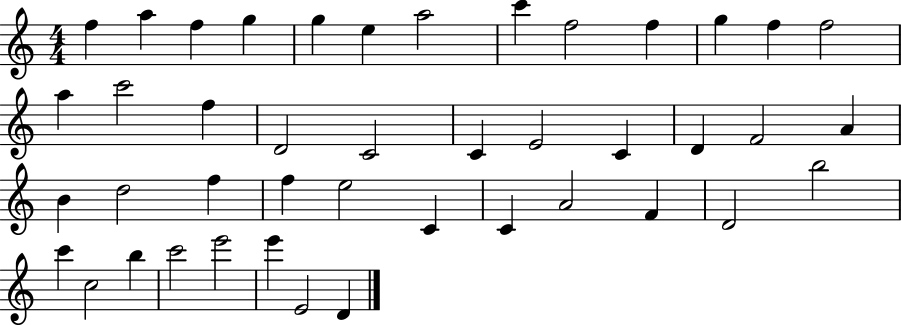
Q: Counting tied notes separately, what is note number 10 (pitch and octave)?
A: F5